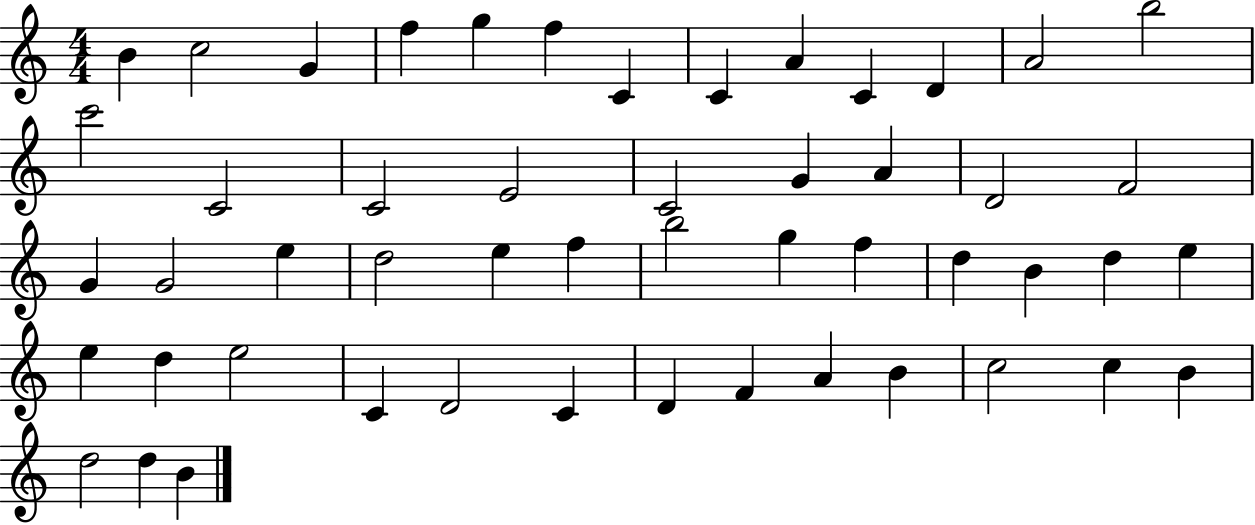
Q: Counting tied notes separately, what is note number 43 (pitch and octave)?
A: F4